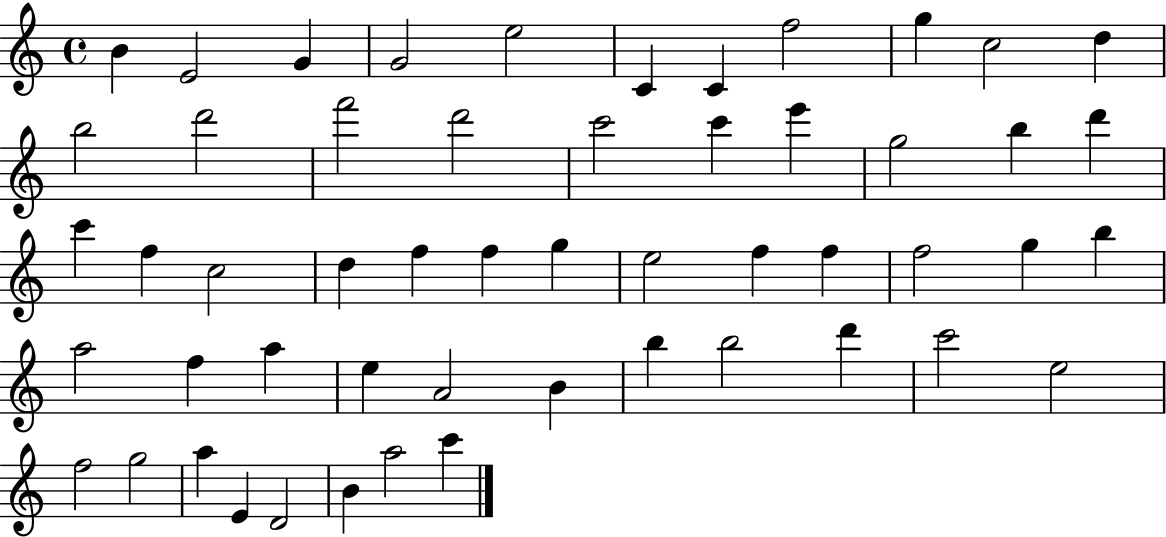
B4/q E4/h G4/q G4/h E5/h C4/q C4/q F5/h G5/q C5/h D5/q B5/h D6/h F6/h D6/h C6/h C6/q E6/q G5/h B5/q D6/q C6/q F5/q C5/h D5/q F5/q F5/q G5/q E5/h F5/q F5/q F5/h G5/q B5/q A5/h F5/q A5/q E5/q A4/h B4/q B5/q B5/h D6/q C6/h E5/h F5/h G5/h A5/q E4/q D4/h B4/q A5/h C6/q